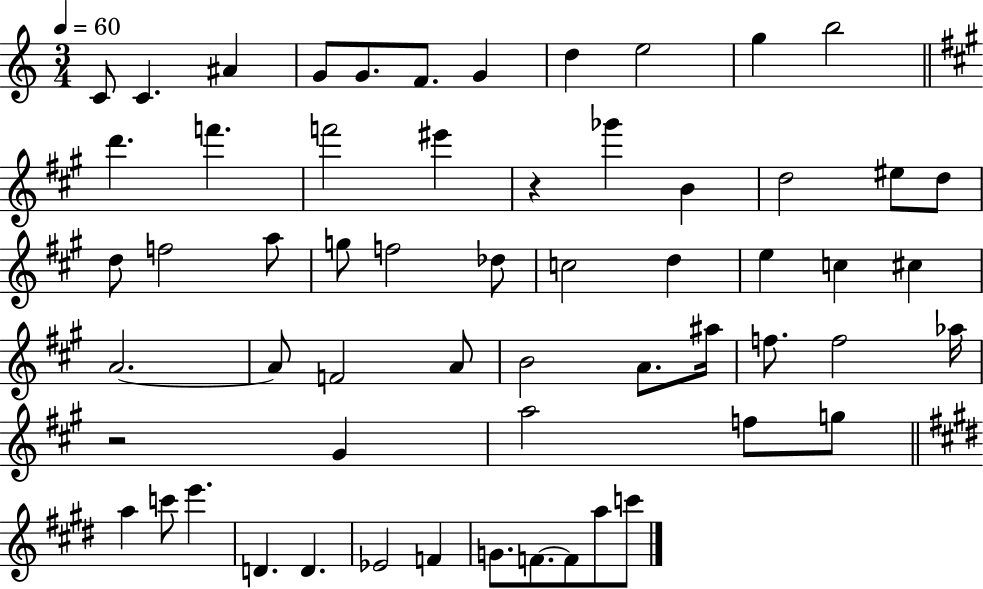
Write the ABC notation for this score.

X:1
T:
M:3/4
L:1/8
Q:1/4=60
K:C
C C3 ^A2 | G G3/2 F3/2 G2 | d2 e4 | g2 b4 ||
K:A
d'3 =f'3 | =f'4 ^e'2 | z2 _g'2 B2 | d4 ^e d |
d =f4 a | =g =f4 _d | =c4 d2 | e2 =c2 ^c2 |
A6- | A =F4 A | B4 A3/2 ^a/2 | =f3/2 =f4 _a/2 |
z4 G2 | a4 =f =g ||
K:E
a2 =c' e'3 | =D3 =D3 | _E4 =F2 | =G3/2 =F3/2- =F a =c' |]